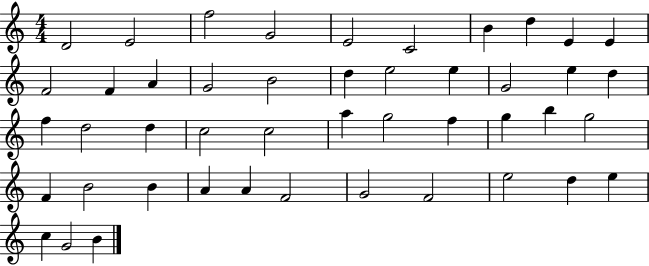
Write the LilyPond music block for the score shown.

{
  \clef treble
  \numericTimeSignature
  \time 4/4
  \key c \major
  d'2 e'2 | f''2 g'2 | e'2 c'2 | b'4 d''4 e'4 e'4 | \break f'2 f'4 a'4 | g'2 b'2 | d''4 e''2 e''4 | g'2 e''4 d''4 | \break f''4 d''2 d''4 | c''2 c''2 | a''4 g''2 f''4 | g''4 b''4 g''2 | \break f'4 b'2 b'4 | a'4 a'4 f'2 | g'2 f'2 | e''2 d''4 e''4 | \break c''4 g'2 b'4 | \bar "|."
}